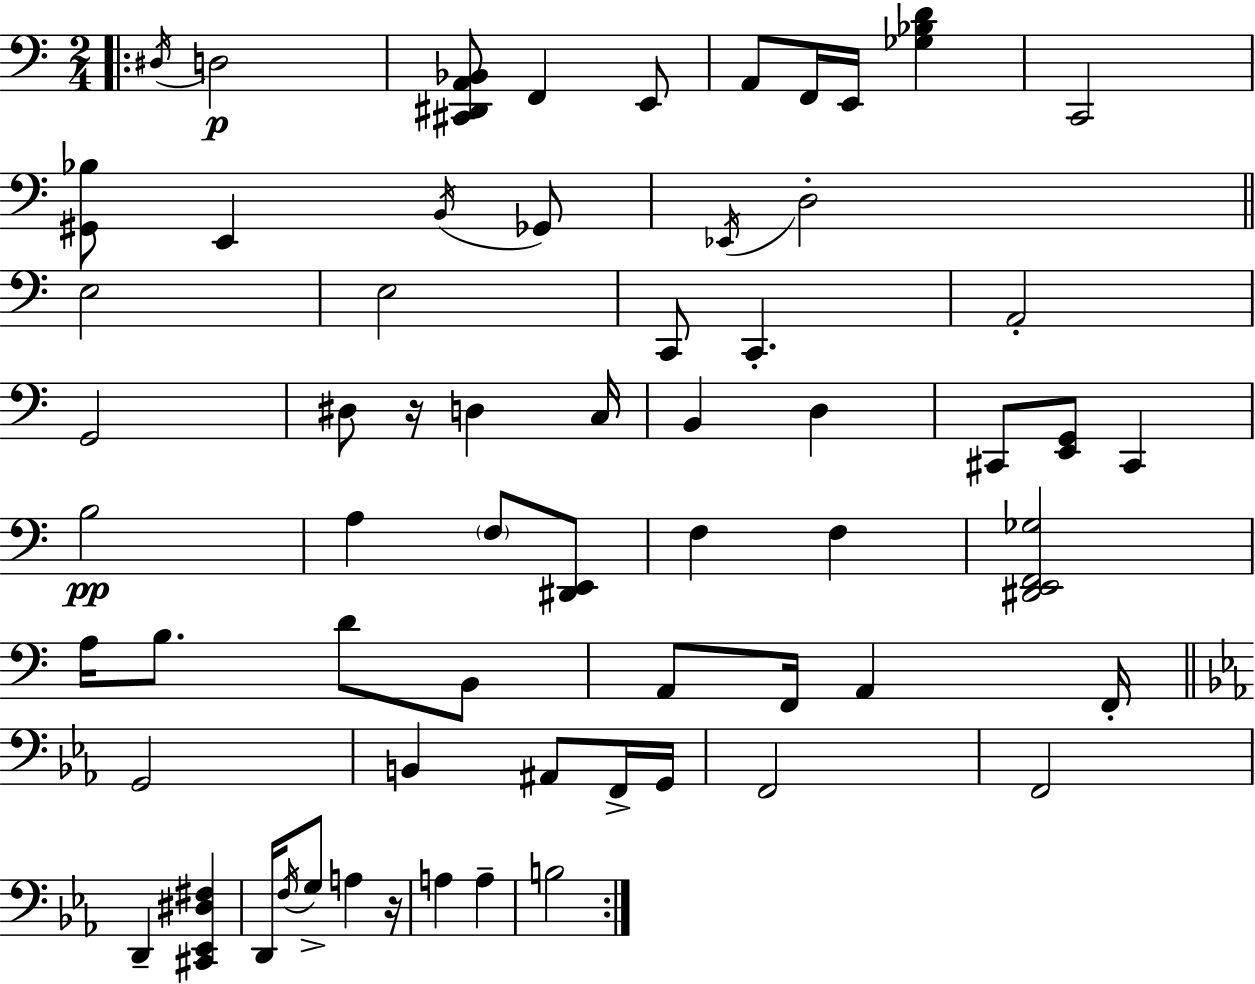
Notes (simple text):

{D#3/s} D3/h [C#2,D#2,A2,Bb2]/e F2/q E2/e A2/e F2/s E2/s [Gb3,Bb3,D4]/q C2/h [G#2,Bb3]/e E2/q {B2/s} Gb2/e {Eb2/s} D3/h E3/h E3/h C2/e C2/q. A2/h G2/h D#3/e R/s D3/q C3/s B2/q D3/q C#2/e [E2,G2]/e C#2/q B3/h A3/q F3/e [D#2,E2]/e F3/q F3/q [D#2,E2,F2,Gb3]/h A3/s B3/e. D4/e B2/e A2/e F2/s A2/q F2/s G2/h B2/q A#2/e F2/s G2/s F2/h F2/h D2/q [C#2,Eb2,D#3,F#3]/q D2/s {F3/s} G3/e A3/q R/s A3/q A3/q B3/h